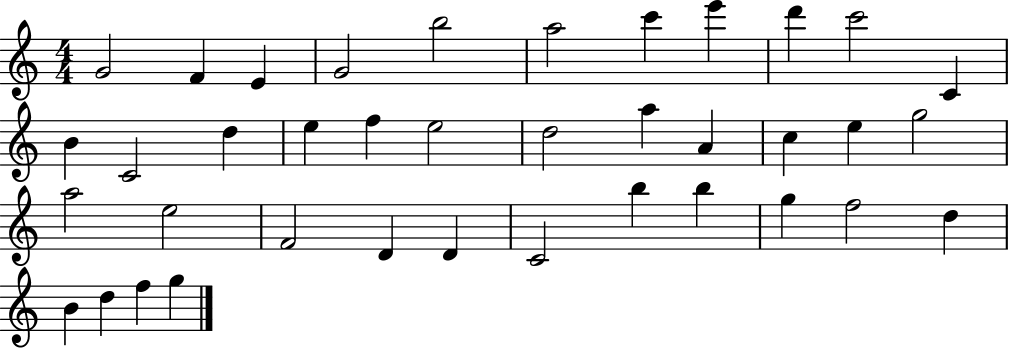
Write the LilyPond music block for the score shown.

{
  \clef treble
  \numericTimeSignature
  \time 4/4
  \key c \major
  g'2 f'4 e'4 | g'2 b''2 | a''2 c'''4 e'''4 | d'''4 c'''2 c'4 | \break b'4 c'2 d''4 | e''4 f''4 e''2 | d''2 a''4 a'4 | c''4 e''4 g''2 | \break a''2 e''2 | f'2 d'4 d'4 | c'2 b''4 b''4 | g''4 f''2 d''4 | \break b'4 d''4 f''4 g''4 | \bar "|."
}